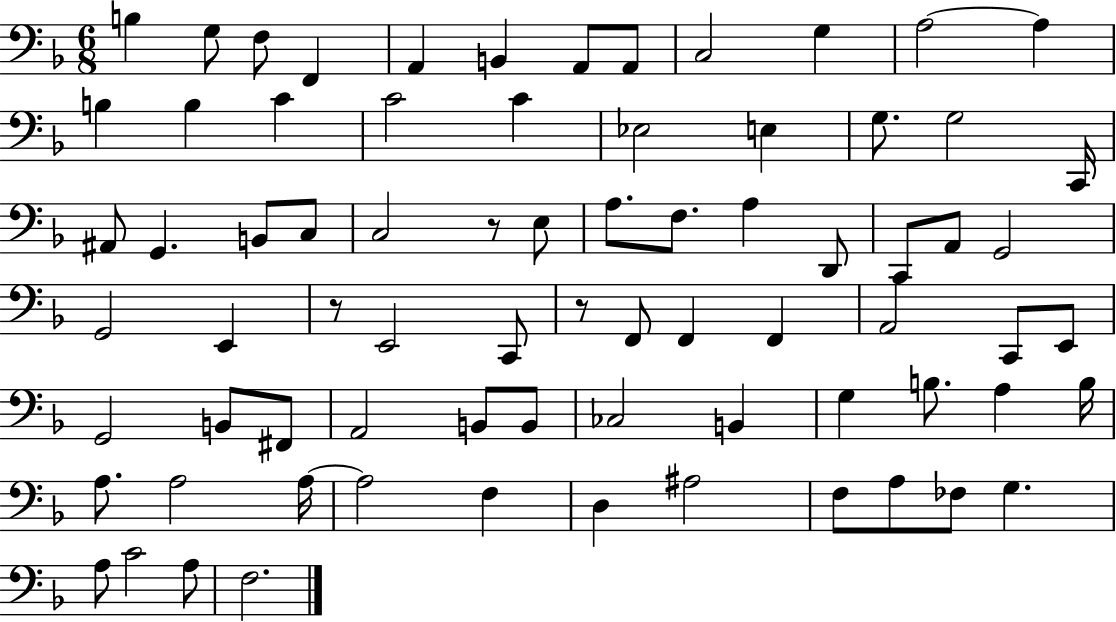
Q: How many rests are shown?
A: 3